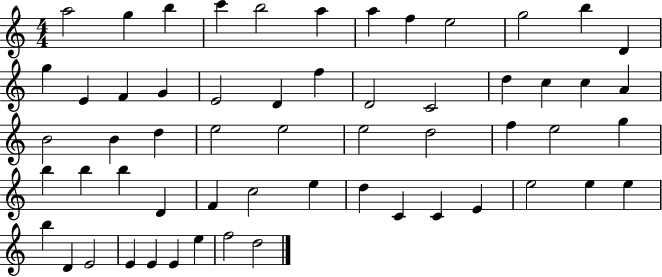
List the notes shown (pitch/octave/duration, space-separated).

A5/h G5/q B5/q C6/q B5/h A5/q A5/q F5/q E5/h G5/h B5/q D4/q G5/q E4/q F4/q G4/q E4/h D4/q F5/q D4/h C4/h D5/q C5/q C5/q A4/q B4/h B4/q D5/q E5/h E5/h E5/h D5/h F5/q E5/h G5/q B5/q B5/q B5/q D4/q F4/q C5/h E5/q D5/q C4/q C4/q E4/q E5/h E5/q E5/q B5/q D4/q E4/h E4/q E4/q E4/q E5/q F5/h D5/h